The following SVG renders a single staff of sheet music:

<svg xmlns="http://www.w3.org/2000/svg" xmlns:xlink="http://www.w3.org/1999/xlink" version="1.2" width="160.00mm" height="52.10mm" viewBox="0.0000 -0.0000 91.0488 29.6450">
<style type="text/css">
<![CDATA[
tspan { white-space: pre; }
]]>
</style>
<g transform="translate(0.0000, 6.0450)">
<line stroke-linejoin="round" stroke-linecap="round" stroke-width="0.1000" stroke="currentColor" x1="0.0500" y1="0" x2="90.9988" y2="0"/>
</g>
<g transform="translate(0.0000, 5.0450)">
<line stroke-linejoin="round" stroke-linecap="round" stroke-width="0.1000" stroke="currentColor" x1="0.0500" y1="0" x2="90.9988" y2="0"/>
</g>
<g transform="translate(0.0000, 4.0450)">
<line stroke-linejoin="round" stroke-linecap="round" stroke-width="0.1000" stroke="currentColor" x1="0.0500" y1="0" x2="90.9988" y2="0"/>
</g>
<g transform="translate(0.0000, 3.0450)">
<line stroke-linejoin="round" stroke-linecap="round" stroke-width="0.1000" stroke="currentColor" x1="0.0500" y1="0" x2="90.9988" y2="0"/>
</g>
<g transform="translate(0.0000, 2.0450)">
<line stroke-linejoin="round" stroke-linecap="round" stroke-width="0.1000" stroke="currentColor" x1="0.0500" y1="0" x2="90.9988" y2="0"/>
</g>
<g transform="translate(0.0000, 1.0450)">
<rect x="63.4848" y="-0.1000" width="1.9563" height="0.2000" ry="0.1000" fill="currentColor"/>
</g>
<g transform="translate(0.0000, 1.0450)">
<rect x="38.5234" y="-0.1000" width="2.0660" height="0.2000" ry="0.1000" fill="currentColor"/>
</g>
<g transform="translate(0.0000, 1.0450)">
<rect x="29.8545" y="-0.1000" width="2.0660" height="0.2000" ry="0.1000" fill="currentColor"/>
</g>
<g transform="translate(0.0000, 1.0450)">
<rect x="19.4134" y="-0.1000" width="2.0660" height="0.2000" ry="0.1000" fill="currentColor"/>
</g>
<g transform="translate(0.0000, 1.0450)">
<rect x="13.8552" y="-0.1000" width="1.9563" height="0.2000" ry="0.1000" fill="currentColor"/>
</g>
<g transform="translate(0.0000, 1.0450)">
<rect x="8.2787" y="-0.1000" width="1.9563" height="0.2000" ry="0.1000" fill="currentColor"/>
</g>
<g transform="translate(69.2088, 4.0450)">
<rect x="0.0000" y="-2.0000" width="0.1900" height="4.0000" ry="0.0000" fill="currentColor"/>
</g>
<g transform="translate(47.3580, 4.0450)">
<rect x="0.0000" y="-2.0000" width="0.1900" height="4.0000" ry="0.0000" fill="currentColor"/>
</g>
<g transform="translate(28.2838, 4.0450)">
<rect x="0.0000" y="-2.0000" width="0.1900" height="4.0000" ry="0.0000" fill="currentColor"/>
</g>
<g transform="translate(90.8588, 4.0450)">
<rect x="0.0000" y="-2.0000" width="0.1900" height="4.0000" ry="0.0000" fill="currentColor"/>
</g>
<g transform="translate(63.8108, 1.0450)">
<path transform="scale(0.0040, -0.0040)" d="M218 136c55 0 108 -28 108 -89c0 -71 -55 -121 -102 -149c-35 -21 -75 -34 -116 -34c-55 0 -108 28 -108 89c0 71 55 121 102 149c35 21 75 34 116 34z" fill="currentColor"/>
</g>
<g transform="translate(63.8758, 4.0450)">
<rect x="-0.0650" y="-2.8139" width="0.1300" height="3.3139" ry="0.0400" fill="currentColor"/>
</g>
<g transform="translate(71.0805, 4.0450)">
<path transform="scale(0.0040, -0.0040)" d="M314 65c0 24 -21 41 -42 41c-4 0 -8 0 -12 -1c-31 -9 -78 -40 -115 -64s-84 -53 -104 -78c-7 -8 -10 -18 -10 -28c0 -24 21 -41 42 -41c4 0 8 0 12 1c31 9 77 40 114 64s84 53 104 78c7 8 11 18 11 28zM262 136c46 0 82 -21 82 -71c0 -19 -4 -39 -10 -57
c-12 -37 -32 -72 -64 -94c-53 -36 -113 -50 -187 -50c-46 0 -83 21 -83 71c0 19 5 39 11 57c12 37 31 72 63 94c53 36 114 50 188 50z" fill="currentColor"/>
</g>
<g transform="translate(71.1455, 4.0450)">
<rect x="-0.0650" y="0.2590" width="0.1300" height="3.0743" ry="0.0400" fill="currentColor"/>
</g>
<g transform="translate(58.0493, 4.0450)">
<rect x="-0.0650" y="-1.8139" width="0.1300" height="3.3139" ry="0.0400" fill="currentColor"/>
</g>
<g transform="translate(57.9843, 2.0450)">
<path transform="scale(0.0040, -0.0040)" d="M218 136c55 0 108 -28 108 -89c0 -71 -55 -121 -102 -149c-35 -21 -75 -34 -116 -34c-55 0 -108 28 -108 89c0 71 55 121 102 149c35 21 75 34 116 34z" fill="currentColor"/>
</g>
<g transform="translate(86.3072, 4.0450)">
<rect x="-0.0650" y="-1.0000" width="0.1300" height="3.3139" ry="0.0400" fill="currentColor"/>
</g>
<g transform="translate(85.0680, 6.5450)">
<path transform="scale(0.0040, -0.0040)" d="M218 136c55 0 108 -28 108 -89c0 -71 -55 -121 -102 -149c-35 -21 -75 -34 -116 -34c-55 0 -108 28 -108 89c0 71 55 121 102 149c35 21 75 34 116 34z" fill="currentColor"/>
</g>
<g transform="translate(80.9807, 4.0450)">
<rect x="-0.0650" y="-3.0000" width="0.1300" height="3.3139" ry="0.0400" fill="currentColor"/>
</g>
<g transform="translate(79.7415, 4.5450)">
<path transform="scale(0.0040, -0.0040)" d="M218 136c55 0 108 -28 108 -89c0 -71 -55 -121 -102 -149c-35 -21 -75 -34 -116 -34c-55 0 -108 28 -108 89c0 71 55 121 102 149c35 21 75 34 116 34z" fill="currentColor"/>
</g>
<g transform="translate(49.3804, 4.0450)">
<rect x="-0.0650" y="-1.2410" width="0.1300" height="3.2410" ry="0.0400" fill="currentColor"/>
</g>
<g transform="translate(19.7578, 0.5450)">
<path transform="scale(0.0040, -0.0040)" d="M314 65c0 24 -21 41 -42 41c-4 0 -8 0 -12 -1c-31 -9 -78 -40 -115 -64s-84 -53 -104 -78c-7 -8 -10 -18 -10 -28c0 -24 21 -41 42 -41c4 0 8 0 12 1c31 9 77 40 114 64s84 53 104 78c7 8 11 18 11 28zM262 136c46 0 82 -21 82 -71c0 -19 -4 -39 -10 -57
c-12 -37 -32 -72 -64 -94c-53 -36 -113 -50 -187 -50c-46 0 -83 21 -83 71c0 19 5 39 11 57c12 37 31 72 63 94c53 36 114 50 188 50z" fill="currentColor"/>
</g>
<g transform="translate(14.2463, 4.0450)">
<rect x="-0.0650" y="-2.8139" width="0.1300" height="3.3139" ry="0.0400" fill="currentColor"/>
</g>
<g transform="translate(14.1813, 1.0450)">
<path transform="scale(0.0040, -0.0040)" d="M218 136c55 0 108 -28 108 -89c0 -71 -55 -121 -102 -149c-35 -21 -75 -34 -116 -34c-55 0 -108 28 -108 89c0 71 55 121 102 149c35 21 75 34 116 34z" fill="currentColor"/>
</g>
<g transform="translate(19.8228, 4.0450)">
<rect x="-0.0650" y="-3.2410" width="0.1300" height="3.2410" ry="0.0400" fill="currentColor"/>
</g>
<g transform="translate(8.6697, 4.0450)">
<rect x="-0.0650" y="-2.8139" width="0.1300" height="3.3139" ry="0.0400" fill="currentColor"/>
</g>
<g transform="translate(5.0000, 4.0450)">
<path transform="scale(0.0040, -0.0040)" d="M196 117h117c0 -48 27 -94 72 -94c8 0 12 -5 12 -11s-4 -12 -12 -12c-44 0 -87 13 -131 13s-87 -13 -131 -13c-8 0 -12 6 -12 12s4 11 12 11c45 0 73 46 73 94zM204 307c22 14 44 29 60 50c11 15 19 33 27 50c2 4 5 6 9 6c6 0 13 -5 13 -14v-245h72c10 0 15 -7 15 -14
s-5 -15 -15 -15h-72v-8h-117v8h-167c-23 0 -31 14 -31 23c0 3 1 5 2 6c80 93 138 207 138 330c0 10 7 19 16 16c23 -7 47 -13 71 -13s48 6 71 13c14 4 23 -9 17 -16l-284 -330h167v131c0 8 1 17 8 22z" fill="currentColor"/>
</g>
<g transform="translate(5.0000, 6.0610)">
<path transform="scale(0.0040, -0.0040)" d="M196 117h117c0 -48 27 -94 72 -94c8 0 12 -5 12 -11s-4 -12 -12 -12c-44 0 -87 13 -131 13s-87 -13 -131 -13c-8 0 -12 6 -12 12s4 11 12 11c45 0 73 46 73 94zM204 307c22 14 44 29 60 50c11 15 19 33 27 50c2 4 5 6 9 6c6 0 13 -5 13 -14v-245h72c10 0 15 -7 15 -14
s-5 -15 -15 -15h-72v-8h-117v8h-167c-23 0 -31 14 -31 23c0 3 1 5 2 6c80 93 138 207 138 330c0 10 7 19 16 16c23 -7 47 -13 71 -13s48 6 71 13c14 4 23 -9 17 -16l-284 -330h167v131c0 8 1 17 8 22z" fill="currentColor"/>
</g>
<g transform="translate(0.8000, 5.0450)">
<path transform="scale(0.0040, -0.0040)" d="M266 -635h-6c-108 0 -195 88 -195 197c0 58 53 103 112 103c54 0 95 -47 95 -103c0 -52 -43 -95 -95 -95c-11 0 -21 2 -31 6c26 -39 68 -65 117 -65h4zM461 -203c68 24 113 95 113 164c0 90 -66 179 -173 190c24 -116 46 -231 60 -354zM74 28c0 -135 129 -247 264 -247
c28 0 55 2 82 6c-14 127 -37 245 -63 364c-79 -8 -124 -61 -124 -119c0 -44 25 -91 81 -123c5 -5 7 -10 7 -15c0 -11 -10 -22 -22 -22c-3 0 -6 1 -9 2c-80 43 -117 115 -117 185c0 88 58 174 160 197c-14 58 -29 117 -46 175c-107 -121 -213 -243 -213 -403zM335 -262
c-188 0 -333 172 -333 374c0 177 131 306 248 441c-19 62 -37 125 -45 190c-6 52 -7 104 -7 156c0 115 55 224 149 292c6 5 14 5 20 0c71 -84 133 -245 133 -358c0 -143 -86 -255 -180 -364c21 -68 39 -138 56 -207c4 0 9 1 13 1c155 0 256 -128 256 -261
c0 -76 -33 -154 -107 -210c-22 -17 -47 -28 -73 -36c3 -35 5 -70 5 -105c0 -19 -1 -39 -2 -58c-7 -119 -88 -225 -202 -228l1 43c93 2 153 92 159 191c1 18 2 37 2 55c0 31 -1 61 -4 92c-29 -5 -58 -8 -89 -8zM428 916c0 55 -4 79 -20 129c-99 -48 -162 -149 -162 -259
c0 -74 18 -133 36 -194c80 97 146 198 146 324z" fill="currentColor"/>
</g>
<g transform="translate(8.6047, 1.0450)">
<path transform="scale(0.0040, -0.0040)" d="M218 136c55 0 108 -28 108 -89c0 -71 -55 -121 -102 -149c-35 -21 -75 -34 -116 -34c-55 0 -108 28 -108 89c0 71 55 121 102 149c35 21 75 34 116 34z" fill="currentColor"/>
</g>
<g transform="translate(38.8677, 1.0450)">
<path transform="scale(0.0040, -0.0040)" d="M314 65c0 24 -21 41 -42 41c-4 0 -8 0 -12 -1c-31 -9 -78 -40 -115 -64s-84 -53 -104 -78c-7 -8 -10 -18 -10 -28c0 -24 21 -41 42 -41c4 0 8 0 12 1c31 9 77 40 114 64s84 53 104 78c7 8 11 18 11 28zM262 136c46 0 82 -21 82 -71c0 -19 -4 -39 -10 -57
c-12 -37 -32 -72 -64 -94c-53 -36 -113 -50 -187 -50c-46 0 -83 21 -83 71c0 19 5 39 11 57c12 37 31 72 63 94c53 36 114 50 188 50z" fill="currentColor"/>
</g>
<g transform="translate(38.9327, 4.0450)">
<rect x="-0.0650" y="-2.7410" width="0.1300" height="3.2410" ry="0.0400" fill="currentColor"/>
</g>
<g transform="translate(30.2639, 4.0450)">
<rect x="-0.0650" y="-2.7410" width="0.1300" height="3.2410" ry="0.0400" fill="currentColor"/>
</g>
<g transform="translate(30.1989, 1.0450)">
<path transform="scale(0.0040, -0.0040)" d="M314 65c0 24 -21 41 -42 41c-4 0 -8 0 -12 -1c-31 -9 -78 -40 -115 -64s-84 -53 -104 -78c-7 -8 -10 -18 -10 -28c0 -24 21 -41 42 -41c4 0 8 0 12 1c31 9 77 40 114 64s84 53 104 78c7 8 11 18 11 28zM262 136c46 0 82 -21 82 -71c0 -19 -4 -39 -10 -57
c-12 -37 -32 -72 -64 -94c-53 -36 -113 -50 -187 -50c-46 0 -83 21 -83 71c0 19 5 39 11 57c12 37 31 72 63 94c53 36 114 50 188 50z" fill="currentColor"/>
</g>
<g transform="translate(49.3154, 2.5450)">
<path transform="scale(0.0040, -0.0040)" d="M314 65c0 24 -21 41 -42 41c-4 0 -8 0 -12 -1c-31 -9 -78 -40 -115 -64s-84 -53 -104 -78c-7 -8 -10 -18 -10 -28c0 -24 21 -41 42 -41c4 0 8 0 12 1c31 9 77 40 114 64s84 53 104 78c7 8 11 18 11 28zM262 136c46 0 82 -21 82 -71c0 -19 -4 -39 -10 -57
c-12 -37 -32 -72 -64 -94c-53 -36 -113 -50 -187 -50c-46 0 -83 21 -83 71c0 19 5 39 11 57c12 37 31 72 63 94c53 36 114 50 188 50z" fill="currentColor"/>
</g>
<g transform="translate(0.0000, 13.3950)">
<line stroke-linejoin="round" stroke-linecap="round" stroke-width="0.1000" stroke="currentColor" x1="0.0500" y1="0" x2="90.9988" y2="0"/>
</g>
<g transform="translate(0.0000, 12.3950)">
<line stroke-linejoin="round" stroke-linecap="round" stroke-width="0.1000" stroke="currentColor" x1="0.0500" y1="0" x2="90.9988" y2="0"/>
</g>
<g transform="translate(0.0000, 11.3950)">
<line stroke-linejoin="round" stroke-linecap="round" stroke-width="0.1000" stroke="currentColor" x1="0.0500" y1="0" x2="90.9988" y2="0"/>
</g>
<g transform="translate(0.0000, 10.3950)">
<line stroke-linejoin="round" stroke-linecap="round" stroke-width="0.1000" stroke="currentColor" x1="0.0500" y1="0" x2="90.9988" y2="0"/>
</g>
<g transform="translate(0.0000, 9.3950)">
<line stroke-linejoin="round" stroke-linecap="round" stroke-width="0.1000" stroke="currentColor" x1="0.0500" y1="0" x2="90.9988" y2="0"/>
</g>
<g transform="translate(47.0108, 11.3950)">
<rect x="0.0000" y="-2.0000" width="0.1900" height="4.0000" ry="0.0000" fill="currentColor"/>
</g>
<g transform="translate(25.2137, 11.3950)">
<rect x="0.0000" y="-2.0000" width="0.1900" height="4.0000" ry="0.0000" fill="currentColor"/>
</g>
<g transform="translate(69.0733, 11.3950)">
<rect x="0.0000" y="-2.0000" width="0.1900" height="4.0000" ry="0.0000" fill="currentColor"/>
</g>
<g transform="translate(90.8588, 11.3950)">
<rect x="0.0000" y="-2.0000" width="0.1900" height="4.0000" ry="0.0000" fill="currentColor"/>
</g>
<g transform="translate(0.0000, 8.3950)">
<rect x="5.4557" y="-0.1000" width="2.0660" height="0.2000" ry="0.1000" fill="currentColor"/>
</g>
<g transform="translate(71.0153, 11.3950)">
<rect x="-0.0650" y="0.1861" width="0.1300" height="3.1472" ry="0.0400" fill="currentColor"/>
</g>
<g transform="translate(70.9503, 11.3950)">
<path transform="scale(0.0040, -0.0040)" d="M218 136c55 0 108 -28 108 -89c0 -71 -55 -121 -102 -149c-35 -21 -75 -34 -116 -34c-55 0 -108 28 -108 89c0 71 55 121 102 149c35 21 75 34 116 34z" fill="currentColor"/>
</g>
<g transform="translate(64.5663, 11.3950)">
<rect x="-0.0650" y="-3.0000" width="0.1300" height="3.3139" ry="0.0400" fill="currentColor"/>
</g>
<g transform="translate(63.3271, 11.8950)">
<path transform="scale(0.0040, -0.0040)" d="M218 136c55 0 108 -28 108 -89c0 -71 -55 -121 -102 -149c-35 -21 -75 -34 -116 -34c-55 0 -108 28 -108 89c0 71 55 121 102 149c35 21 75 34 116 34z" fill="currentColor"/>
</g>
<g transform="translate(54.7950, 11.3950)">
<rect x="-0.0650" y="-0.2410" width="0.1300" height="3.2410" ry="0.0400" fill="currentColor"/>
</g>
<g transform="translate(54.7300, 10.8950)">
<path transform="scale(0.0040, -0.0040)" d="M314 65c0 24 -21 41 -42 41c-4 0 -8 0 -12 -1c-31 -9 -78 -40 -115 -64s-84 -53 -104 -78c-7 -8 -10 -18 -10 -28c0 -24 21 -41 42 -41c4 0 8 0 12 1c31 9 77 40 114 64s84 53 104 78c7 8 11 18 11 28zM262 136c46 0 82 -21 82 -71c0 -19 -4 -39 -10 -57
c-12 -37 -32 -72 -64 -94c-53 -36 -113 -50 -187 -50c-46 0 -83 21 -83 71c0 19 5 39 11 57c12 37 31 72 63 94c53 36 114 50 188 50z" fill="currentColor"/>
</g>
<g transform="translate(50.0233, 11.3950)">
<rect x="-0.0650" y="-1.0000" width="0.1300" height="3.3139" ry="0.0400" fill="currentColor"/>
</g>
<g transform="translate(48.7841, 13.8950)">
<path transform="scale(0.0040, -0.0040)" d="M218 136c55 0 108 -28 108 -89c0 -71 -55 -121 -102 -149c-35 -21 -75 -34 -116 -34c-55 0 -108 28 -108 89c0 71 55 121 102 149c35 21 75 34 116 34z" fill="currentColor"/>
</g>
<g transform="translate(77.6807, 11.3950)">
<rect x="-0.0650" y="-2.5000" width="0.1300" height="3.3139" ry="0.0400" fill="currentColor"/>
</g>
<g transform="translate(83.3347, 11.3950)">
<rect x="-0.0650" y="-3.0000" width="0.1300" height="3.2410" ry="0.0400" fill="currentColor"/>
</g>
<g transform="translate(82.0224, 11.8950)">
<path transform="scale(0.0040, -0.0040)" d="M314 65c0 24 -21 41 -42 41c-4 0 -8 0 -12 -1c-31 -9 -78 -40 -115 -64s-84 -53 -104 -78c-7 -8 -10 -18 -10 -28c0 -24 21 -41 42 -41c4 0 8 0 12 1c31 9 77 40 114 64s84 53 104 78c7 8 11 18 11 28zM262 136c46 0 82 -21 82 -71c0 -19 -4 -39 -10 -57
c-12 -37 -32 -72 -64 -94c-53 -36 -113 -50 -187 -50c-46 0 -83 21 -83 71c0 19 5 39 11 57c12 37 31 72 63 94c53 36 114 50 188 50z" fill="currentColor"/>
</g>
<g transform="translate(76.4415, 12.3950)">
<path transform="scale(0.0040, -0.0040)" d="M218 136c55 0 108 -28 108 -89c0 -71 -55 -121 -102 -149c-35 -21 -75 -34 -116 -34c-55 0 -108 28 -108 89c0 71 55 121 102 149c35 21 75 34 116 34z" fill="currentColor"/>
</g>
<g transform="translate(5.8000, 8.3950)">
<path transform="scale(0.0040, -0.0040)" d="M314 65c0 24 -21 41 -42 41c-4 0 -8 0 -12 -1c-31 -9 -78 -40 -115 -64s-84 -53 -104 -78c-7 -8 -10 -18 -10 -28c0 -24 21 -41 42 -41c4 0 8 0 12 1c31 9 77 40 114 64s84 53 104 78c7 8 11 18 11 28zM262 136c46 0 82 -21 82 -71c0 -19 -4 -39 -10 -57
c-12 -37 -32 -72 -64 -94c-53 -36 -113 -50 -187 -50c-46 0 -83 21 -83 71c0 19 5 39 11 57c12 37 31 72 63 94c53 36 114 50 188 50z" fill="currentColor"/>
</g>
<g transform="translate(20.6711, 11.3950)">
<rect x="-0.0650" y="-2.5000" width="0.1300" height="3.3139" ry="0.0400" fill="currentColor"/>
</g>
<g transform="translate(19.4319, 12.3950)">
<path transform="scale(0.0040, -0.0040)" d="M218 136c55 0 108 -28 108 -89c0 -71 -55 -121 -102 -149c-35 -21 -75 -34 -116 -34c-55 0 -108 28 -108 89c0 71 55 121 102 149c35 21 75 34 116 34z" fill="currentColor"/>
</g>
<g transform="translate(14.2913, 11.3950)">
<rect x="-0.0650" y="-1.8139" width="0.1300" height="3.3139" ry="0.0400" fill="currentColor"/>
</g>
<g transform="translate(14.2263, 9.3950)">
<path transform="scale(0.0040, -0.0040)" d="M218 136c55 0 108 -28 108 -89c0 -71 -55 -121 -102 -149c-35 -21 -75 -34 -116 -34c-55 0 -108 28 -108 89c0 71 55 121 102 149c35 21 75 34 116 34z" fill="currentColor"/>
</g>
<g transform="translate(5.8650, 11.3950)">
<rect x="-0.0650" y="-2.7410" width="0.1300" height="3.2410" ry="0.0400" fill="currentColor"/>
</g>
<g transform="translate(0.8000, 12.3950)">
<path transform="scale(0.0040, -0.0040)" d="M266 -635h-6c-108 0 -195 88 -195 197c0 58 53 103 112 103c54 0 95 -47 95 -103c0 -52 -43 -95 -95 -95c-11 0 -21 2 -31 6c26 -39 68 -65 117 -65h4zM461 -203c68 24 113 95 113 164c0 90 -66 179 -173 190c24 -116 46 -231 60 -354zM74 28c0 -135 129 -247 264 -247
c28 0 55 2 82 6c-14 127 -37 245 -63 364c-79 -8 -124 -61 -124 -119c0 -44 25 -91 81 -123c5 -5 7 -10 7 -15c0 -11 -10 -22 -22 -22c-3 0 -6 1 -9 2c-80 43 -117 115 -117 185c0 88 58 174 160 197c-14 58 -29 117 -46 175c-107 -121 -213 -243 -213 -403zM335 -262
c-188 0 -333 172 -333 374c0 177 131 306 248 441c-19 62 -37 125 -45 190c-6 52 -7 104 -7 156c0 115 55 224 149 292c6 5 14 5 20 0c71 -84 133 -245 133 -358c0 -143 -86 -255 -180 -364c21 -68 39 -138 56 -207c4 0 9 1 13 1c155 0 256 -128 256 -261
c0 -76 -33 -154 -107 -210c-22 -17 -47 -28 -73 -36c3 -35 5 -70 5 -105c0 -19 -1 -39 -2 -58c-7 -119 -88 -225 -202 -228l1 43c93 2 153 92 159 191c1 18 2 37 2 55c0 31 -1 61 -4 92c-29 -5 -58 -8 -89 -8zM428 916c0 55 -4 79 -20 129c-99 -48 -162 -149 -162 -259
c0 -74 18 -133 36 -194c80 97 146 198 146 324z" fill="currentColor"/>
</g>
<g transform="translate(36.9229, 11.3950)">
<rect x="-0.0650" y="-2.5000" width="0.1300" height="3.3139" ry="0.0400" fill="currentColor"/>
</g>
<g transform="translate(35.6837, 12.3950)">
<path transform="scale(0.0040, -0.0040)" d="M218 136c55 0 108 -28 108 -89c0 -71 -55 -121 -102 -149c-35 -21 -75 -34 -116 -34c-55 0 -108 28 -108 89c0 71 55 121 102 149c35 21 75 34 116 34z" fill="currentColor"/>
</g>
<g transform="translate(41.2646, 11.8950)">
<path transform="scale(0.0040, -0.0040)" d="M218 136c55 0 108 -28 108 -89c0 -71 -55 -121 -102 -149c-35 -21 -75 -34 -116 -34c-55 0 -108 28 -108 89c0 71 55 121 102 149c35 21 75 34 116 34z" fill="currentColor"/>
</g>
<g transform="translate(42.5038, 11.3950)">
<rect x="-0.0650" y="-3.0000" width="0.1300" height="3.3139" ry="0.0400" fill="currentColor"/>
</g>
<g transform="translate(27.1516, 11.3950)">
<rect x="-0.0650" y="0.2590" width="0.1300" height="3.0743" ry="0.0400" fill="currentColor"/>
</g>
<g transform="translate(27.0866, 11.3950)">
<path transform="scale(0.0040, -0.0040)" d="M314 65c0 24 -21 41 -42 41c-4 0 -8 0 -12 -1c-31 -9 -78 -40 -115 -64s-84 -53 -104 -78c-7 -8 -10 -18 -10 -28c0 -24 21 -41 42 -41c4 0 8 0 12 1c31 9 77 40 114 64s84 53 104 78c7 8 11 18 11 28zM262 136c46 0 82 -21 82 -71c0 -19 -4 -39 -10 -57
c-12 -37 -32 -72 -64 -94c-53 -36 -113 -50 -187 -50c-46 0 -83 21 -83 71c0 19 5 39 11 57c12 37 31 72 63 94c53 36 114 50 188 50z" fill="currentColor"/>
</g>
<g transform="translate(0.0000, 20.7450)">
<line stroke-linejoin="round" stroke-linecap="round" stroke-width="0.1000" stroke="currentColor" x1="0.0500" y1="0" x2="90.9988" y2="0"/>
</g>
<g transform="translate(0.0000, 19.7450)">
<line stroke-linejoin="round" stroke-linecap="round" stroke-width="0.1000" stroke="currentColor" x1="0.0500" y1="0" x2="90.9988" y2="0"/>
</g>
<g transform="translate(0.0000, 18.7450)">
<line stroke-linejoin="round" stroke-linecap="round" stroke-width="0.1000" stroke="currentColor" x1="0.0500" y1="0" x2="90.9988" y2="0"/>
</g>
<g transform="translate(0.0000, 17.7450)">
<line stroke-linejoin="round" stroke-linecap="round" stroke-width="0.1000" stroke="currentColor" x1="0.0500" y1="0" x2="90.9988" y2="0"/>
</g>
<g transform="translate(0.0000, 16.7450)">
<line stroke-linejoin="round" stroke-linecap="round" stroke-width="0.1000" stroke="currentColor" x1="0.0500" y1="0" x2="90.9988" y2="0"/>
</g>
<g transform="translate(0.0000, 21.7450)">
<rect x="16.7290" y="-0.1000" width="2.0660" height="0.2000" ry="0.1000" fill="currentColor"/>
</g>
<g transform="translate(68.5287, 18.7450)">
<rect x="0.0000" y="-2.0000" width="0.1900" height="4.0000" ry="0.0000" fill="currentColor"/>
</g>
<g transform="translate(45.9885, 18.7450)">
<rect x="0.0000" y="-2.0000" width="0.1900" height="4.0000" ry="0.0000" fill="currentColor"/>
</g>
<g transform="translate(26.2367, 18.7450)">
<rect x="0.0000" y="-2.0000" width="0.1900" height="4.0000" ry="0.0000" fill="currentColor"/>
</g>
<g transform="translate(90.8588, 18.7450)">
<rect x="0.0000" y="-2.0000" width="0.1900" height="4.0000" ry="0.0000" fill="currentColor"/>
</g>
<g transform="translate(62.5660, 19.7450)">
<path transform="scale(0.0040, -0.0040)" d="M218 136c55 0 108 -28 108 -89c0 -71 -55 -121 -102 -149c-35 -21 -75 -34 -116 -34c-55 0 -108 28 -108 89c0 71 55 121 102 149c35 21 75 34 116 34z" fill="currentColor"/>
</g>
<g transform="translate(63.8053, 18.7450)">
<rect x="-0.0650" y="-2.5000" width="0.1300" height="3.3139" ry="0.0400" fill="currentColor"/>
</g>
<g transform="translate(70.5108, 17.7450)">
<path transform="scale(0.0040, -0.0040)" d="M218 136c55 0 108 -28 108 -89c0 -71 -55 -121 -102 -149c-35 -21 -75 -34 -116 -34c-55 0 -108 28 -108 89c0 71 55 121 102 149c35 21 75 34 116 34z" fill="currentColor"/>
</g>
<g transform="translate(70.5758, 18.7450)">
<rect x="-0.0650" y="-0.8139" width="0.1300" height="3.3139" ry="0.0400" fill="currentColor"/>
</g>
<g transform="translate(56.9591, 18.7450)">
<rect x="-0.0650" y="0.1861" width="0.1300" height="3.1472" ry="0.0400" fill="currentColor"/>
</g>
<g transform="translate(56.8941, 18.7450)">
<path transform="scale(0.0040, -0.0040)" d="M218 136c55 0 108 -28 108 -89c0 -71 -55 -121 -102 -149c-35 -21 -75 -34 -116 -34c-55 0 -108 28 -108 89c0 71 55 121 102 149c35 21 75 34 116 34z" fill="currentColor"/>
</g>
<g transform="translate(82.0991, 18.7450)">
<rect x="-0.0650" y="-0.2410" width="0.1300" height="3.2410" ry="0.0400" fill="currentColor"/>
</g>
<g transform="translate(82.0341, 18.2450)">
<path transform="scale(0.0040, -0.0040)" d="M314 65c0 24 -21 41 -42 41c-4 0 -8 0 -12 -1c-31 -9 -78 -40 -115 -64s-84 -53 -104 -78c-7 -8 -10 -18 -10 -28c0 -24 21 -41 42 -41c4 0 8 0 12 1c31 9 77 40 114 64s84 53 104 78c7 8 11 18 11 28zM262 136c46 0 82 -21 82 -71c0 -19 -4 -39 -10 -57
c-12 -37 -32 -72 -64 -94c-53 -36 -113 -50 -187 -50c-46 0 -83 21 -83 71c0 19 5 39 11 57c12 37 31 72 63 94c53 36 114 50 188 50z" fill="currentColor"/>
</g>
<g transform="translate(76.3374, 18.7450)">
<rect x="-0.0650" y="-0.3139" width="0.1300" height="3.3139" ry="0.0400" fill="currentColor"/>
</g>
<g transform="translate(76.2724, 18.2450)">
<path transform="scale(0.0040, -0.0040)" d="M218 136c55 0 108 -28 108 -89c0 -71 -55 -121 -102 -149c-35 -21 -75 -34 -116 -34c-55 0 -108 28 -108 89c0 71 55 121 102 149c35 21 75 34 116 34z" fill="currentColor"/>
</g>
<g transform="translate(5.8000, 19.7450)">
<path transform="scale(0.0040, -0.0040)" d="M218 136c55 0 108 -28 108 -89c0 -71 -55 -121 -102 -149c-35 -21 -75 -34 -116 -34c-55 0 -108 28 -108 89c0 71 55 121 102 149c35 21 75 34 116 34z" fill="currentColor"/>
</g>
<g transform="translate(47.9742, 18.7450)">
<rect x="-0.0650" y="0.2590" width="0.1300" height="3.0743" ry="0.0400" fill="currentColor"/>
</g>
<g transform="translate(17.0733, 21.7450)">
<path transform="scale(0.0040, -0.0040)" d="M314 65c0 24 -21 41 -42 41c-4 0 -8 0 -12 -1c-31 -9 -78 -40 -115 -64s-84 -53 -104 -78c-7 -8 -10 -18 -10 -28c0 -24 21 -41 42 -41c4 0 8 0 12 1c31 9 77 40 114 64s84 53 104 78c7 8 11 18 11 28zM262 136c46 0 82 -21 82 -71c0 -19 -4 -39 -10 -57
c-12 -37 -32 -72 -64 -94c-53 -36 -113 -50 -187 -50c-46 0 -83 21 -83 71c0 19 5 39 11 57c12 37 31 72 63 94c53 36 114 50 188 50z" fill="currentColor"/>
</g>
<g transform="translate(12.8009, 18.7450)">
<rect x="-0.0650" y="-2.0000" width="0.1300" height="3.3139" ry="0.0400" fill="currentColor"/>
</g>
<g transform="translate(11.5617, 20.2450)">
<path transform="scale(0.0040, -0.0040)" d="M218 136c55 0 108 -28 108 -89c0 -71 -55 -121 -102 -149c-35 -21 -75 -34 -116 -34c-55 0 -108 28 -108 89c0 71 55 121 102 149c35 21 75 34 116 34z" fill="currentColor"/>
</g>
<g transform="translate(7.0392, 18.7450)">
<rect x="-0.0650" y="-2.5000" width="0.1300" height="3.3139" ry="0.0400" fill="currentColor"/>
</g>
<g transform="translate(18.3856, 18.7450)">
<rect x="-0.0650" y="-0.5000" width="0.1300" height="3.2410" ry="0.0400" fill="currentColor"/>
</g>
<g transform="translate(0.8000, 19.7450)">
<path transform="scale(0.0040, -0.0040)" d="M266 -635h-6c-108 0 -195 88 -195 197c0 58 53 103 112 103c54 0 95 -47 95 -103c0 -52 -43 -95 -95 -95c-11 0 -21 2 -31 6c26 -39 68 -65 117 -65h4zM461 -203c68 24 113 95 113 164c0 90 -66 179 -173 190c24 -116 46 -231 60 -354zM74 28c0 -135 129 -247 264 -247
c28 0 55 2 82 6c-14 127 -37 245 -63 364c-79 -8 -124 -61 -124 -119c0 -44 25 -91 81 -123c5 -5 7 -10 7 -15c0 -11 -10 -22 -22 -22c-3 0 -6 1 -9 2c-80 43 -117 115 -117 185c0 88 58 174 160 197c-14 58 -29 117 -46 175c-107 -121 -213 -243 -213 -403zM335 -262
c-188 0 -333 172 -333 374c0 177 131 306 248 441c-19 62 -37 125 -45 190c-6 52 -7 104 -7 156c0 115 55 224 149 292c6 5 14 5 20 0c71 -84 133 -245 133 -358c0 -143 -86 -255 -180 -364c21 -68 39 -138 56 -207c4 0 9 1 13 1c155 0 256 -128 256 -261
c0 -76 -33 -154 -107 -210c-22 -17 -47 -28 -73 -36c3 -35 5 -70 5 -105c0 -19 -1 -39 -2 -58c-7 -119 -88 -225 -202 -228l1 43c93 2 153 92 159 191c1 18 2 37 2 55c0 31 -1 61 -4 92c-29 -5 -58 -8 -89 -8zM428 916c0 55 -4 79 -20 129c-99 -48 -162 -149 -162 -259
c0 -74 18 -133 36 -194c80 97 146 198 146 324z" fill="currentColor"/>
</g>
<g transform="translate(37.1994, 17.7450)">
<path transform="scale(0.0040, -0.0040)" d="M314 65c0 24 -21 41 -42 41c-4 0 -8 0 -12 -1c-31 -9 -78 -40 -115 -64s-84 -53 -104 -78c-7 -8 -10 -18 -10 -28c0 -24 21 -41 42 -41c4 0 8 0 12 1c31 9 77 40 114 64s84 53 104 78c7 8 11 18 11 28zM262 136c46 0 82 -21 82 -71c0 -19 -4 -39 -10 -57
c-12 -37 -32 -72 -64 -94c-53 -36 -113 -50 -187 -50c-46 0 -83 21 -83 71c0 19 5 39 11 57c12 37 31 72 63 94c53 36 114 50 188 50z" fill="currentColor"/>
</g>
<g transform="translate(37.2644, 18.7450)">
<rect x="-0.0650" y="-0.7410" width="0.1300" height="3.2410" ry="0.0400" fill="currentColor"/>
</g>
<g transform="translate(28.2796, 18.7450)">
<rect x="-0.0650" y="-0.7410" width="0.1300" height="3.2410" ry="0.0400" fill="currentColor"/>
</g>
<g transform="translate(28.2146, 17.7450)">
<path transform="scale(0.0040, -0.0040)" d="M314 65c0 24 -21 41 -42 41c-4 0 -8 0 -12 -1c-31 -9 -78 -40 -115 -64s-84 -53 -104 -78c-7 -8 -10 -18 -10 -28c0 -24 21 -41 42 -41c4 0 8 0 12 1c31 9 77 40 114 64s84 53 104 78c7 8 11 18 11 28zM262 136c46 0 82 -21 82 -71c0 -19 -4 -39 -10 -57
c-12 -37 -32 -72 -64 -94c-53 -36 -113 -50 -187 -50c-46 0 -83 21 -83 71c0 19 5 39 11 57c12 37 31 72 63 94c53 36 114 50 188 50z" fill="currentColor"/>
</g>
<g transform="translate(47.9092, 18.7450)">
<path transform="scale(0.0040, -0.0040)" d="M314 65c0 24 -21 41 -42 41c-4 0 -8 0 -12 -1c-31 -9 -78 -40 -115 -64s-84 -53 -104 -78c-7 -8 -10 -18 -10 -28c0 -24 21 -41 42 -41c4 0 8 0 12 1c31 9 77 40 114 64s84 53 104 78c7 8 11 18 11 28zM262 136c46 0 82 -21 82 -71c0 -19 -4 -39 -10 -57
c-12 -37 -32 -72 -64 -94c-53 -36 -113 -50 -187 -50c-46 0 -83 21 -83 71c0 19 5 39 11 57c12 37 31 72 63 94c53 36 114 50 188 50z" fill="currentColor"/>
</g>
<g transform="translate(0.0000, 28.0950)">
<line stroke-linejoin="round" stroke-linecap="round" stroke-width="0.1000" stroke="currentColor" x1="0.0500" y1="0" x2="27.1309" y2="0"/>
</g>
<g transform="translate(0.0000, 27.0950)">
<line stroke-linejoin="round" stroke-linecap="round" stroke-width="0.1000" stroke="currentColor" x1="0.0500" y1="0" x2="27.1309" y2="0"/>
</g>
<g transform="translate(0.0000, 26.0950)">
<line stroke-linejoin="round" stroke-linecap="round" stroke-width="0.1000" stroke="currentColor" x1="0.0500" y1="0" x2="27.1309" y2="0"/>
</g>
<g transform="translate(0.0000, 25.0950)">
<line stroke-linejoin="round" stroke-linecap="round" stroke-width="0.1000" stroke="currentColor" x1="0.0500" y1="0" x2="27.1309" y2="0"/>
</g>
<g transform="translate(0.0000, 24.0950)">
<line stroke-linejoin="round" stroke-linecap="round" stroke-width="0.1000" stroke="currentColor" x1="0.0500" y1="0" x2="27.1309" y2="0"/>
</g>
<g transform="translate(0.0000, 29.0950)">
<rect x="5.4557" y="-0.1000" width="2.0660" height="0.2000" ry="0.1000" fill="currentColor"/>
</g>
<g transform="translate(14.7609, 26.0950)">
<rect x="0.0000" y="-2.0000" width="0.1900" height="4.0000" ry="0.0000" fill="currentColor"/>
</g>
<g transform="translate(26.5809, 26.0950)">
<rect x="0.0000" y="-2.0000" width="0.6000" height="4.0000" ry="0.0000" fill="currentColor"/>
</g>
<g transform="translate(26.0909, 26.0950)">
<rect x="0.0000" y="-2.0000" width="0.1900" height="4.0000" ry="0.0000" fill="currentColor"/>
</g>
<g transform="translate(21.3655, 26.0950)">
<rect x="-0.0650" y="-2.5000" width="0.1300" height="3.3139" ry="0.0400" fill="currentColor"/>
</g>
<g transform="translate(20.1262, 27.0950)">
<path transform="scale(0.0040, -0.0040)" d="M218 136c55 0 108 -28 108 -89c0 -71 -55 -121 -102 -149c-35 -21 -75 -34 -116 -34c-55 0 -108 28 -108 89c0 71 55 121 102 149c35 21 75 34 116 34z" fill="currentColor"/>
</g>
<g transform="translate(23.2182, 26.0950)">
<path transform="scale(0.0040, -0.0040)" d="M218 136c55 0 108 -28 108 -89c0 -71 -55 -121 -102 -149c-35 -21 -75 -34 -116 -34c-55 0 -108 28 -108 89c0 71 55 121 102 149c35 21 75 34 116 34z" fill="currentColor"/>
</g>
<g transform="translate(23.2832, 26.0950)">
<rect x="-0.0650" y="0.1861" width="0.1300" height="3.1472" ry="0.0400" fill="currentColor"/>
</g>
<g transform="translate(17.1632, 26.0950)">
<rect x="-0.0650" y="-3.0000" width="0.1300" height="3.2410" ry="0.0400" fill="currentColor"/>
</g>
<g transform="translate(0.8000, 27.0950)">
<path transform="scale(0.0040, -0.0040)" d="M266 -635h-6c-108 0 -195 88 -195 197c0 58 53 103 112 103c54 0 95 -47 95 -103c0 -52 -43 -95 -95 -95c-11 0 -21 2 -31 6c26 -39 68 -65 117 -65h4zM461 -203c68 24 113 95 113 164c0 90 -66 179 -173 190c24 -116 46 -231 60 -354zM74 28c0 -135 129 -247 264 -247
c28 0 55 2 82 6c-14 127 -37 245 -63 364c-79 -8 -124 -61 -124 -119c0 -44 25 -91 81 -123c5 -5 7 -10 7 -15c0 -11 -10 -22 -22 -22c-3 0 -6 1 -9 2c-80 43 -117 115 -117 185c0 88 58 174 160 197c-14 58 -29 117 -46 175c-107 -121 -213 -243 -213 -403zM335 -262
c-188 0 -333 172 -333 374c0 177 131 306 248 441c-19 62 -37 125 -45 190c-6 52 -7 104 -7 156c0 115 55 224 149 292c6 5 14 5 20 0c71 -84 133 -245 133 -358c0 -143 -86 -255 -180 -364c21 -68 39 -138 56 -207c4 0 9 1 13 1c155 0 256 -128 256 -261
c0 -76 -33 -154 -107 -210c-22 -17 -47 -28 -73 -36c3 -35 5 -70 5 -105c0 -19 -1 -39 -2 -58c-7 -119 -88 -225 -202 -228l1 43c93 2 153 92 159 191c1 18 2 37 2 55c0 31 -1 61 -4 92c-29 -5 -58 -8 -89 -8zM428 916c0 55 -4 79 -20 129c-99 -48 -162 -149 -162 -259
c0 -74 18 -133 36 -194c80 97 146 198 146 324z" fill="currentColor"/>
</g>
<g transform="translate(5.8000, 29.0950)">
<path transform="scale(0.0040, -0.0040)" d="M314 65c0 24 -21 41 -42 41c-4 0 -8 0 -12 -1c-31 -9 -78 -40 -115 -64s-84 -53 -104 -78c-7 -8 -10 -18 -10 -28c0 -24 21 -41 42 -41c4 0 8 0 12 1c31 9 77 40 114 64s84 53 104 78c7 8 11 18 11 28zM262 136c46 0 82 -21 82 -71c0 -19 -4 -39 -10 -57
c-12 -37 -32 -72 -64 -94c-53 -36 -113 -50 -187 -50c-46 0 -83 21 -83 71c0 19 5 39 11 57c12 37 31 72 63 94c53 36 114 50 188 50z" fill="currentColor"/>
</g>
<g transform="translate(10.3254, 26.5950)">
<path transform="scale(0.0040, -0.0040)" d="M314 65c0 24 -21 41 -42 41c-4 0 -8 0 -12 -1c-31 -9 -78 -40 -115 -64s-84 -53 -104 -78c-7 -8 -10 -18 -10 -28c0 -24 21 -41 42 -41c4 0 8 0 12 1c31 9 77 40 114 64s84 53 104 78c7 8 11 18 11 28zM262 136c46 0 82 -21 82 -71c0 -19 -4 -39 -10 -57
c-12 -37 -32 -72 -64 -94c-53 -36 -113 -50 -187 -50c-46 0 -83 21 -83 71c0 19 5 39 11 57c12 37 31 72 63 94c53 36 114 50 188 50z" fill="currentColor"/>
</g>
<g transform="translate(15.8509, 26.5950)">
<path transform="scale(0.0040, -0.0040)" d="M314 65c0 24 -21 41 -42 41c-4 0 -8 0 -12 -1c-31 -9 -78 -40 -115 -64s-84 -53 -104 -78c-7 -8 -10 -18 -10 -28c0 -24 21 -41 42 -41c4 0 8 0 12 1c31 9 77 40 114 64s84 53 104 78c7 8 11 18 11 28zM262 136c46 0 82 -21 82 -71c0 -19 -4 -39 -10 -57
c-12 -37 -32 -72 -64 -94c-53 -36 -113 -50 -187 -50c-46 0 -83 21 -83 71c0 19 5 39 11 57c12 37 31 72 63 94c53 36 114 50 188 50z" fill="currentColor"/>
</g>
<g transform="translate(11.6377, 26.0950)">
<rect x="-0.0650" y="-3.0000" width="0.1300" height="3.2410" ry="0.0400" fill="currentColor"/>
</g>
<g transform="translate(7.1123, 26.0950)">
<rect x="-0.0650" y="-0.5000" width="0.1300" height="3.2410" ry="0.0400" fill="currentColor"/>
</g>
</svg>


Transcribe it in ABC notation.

X:1
T:
M:4/4
L:1/8
K:C
a2 a2 b4 | a4 a4 | e4 f2 a2 | B4 A2 D2 |
a4 f2 G2 | B4 G2 A2 | D2 c4 A2 | B2 G2 A4 |
G2 F2 C4 | d4 d4 | B4 B2 G2 | d2 c2 c4 |
C4 A4 | A4 G2 B2 |]